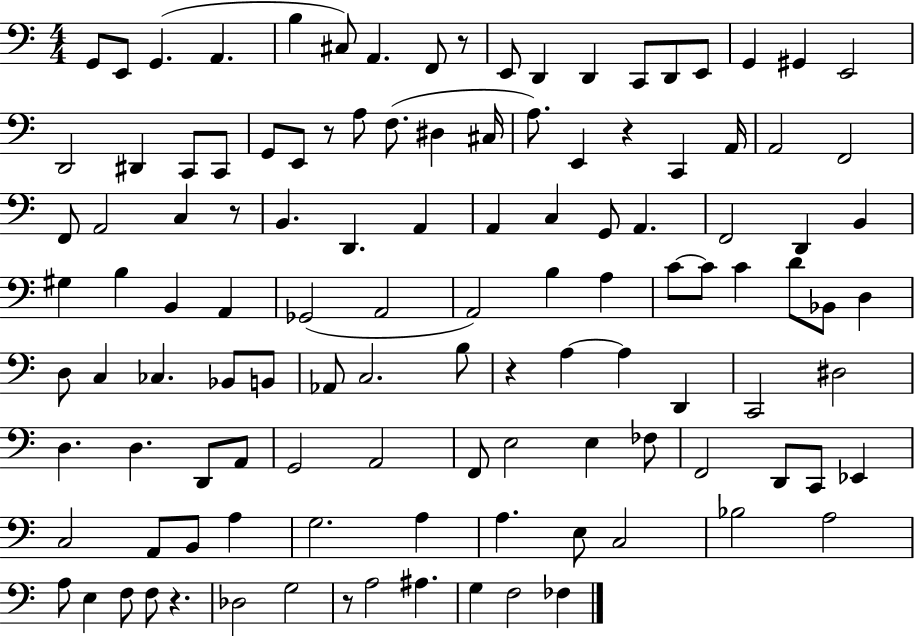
{
  \clef bass
  \numericTimeSignature
  \time 4/4
  \key c \major
  g,8 e,8 g,4.( a,4. | b4 cis8) a,4. f,8 r8 | e,8 d,4 d,4 c,8 d,8 e,8 | g,4 gis,4 e,2 | \break d,2 dis,4 c,8 c,8 | g,8 e,8 r8 a8 f8.( dis4 cis16 | a8.) e,4 r4 c,4 a,16 | a,2 f,2 | \break f,8 a,2 c4 r8 | b,4. d,4. a,4 | a,4 c4 g,8 a,4. | f,2 d,4 b,4 | \break gis4 b4 b,4 a,4 | ges,2( a,2 | a,2) b4 a4 | c'8~ c'8 c'4 d'8 bes,8 d4 | \break d8 c4 ces4. bes,8 b,8 | aes,8 c2. b8 | r4 a4~ a4 d,4 | c,2 dis2 | \break d4. d4. d,8 a,8 | g,2 a,2 | f,8 e2 e4 fes8 | f,2 d,8 c,8 ees,4 | \break c2 a,8 b,8 a4 | g2. a4 | a4. e8 c2 | bes2 a2 | \break a8 e4 f8 f8 r4. | des2 g2 | r8 a2 ais4. | g4 f2 fes4 | \break \bar "|."
}